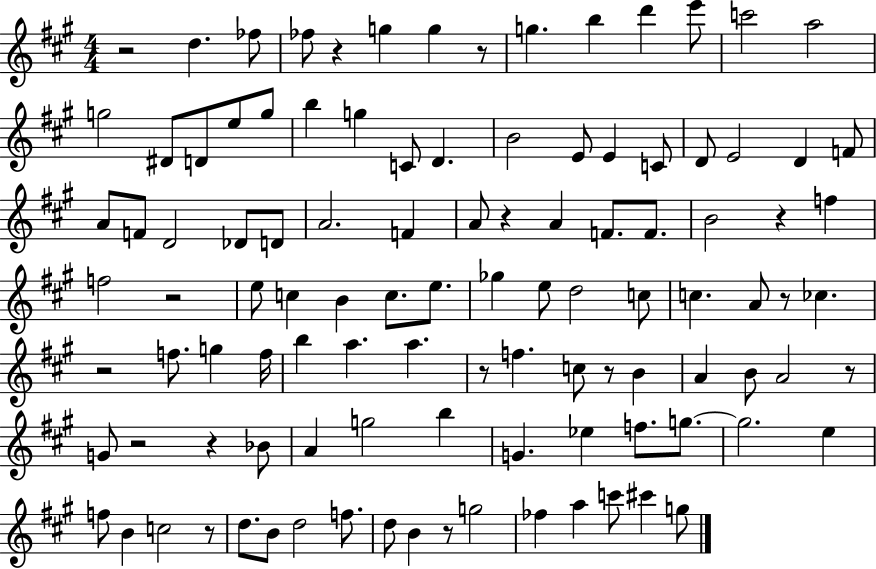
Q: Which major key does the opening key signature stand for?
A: A major